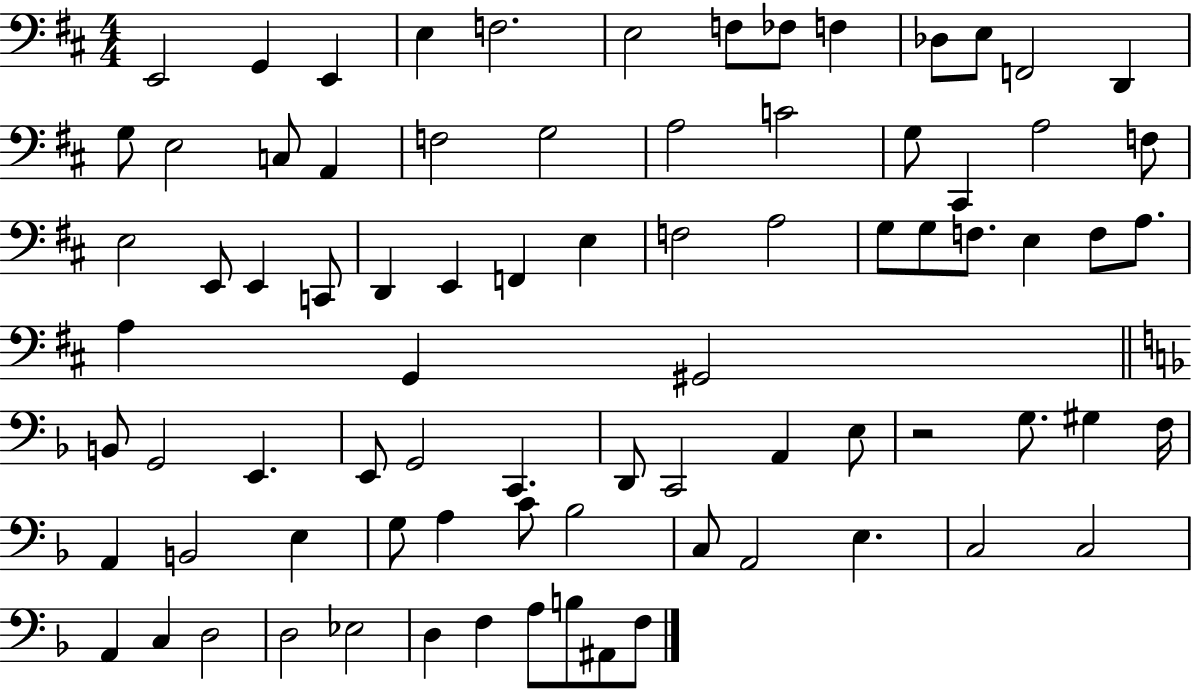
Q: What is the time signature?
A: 4/4